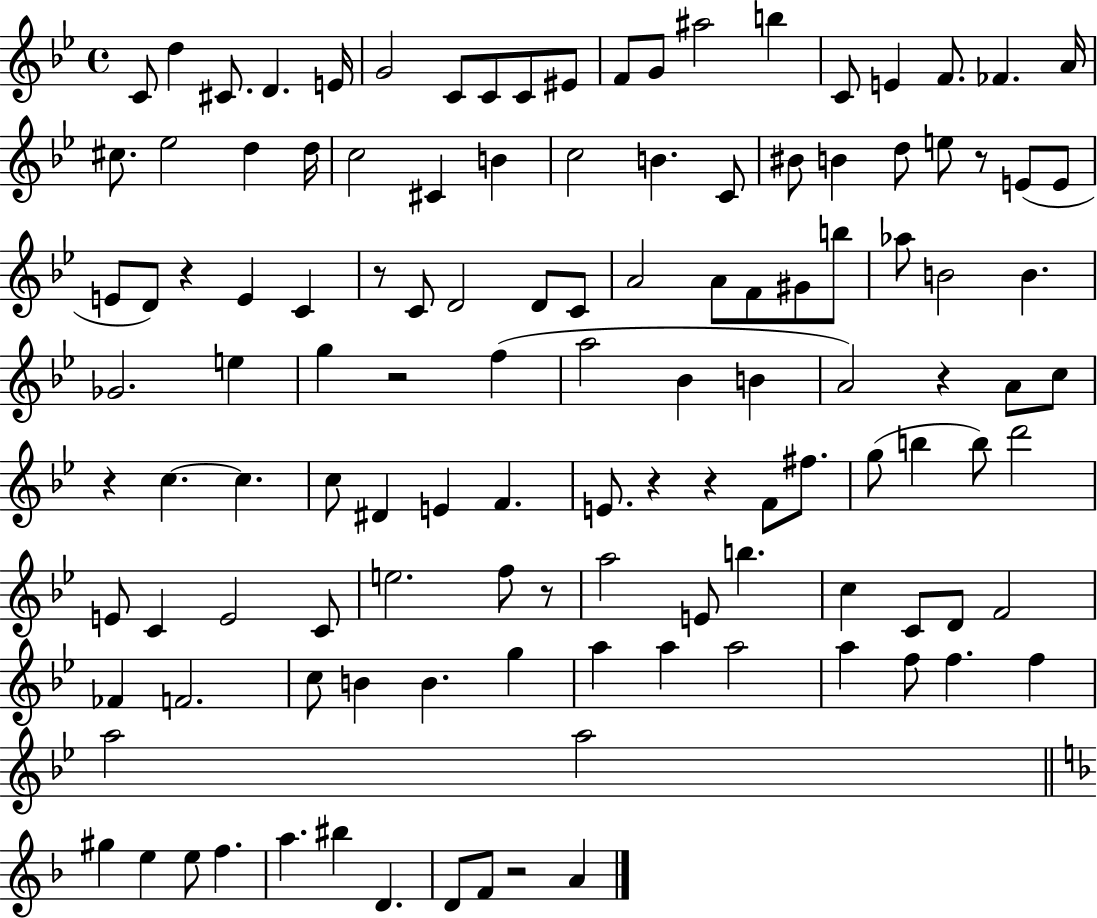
X:1
T:
M:C
L:1/8
K:Bb
C d2 ^C3/2 D3 =E/2 | G4 C C C ^E | F G ^a4 =b2 | C =E2 F3/2 _F3 A/2 |
^c3/2 e4 d2 d/2 | c4 ^C2 =B2 | c4 =B3 C | ^B =B2 d =e z (=E =E |
=E D) z2 =E2 C2 | z C D4 D C | A4 A F ^G =b | _a =B4 =B3 |
_G6 =e2 | g2 z4 (f2 | a4 B2 =B2 | A4) z2 A c |
z2 c3- c3 | c ^D2 =E2 F3 | =E3/2 z2 z2 F ^f3/2 | (g =b2 =b) d'4 |
=E C2 =E4 C | =e6 f z | a4 =E =b3 | c2 C D F4 |
_F2 =F6 | c =B2 =B3 g2 | a2 a2 a4 | a2 f f3 f2 |
a4 a4 ||
K:Dm
^g2 e2 e f3 | a3 ^b2 D3 | D F z4 A2 |]